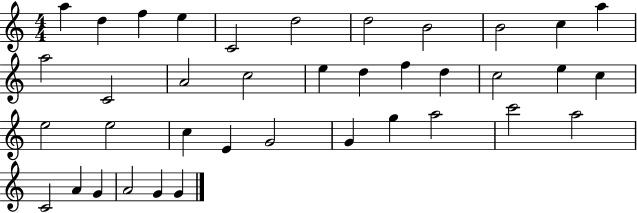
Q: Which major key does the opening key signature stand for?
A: C major